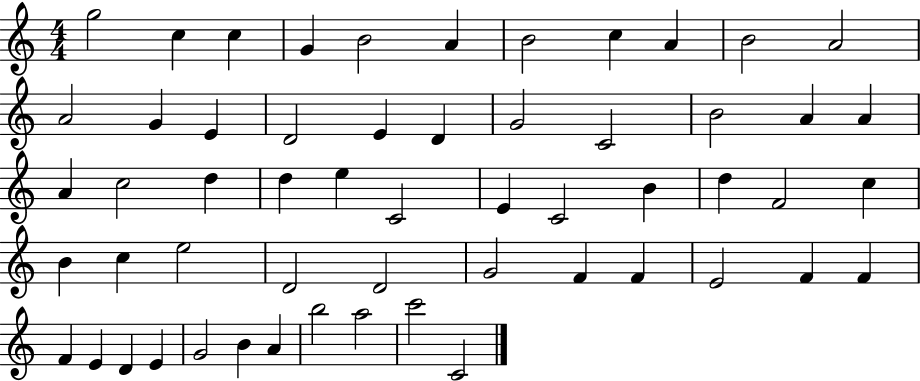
G5/h C5/q C5/q G4/q B4/h A4/q B4/h C5/q A4/q B4/h A4/h A4/h G4/q E4/q D4/h E4/q D4/q G4/h C4/h B4/h A4/q A4/q A4/q C5/h D5/q D5/q E5/q C4/h E4/q C4/h B4/q D5/q F4/h C5/q B4/q C5/q E5/h D4/h D4/h G4/h F4/q F4/q E4/h F4/q F4/q F4/q E4/q D4/q E4/q G4/h B4/q A4/q B5/h A5/h C6/h C4/h